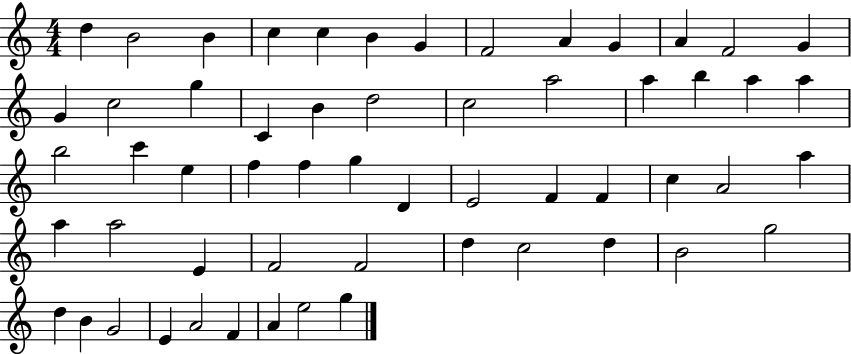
D5/q B4/h B4/q C5/q C5/q B4/q G4/q F4/h A4/q G4/q A4/q F4/h G4/q G4/q C5/h G5/q C4/q B4/q D5/h C5/h A5/h A5/q B5/q A5/q A5/q B5/h C6/q E5/q F5/q F5/q G5/q D4/q E4/h F4/q F4/q C5/q A4/h A5/q A5/q A5/h E4/q F4/h F4/h D5/q C5/h D5/q B4/h G5/h D5/q B4/q G4/h E4/q A4/h F4/q A4/q E5/h G5/q